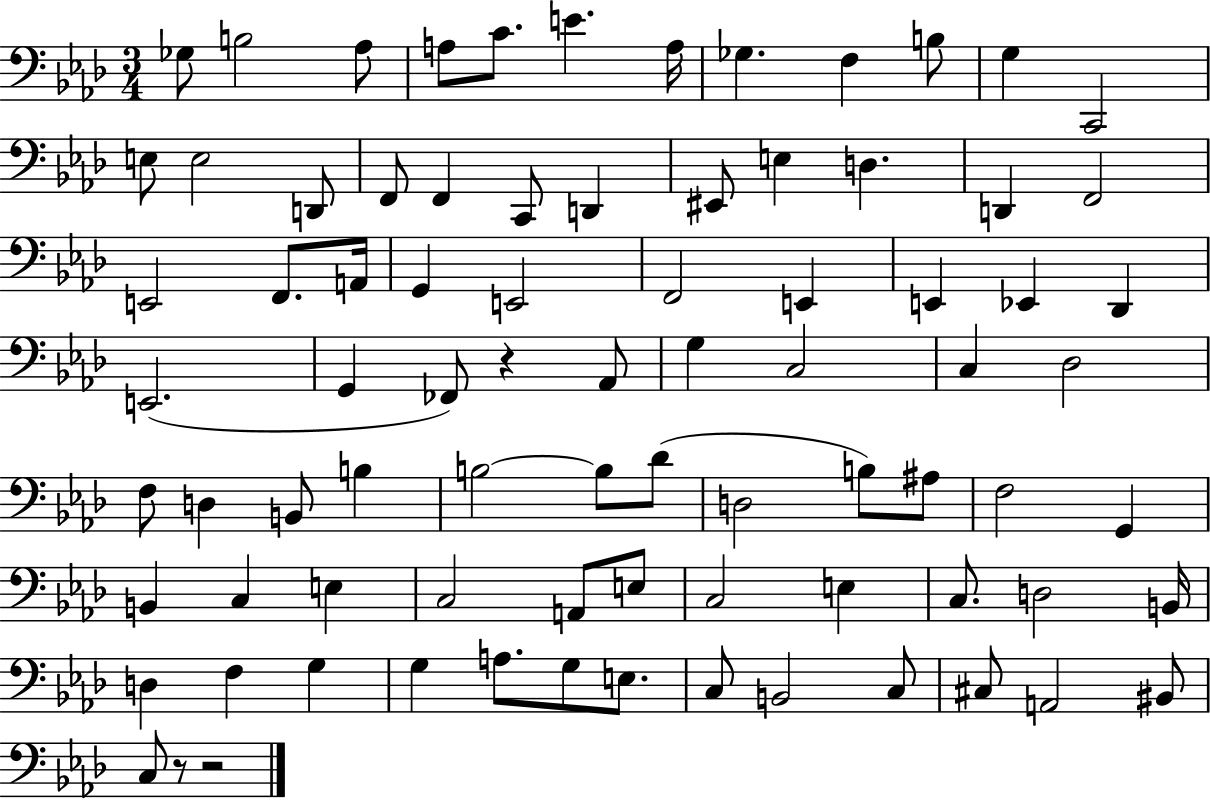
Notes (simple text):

Gb3/e B3/h Ab3/e A3/e C4/e. E4/q. A3/s Gb3/q. F3/q B3/e G3/q C2/h E3/e E3/h D2/e F2/e F2/q C2/e D2/q E#2/e E3/q D3/q. D2/q F2/h E2/h F2/e. A2/s G2/q E2/h F2/h E2/q E2/q Eb2/q Db2/q E2/h. G2/q Fb2/e R/q Ab2/e G3/q C3/h C3/q Db3/h F3/e D3/q B2/e B3/q B3/h B3/e Db4/e D3/h B3/e A#3/e F3/h G2/q B2/q C3/q E3/q C3/h A2/e E3/e C3/h E3/q C3/e. D3/h B2/s D3/q F3/q G3/q G3/q A3/e. G3/e E3/e. C3/e B2/h C3/e C#3/e A2/h B#2/e C3/e R/e R/h